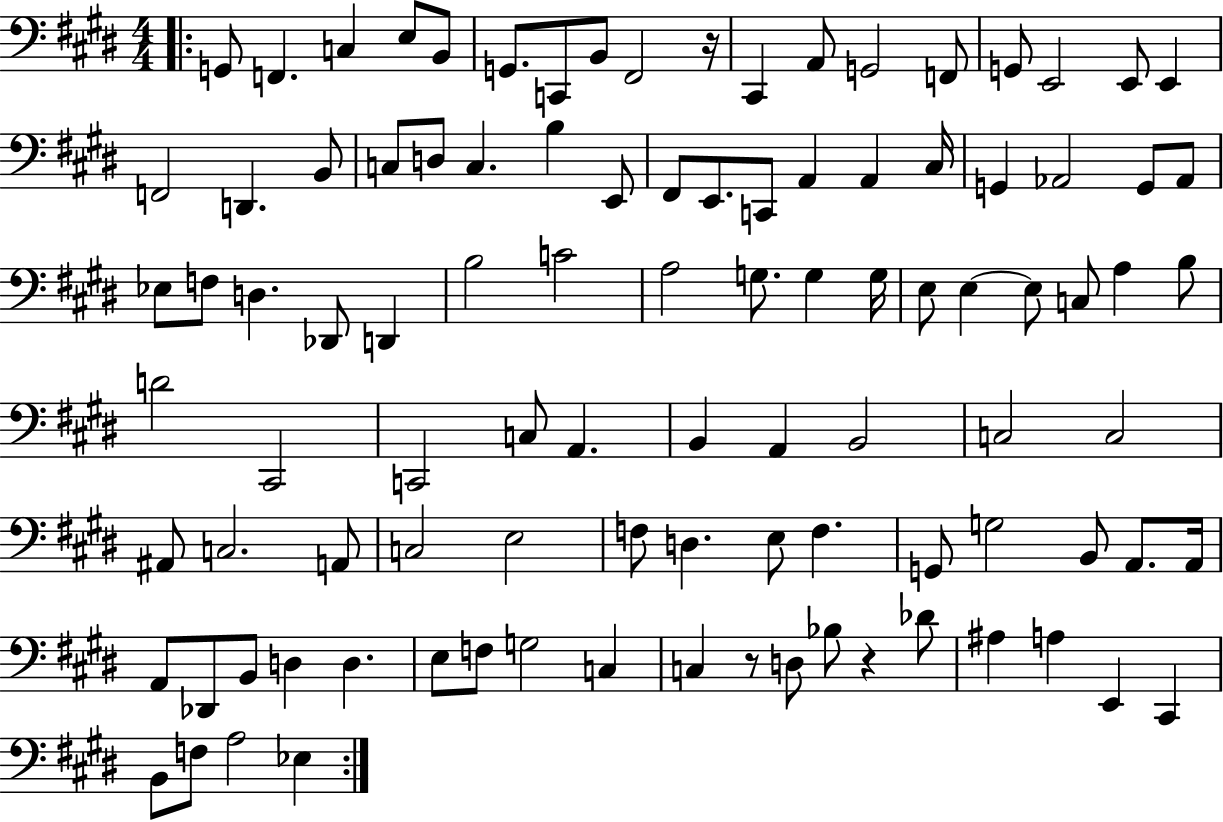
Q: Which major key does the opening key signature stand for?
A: E major